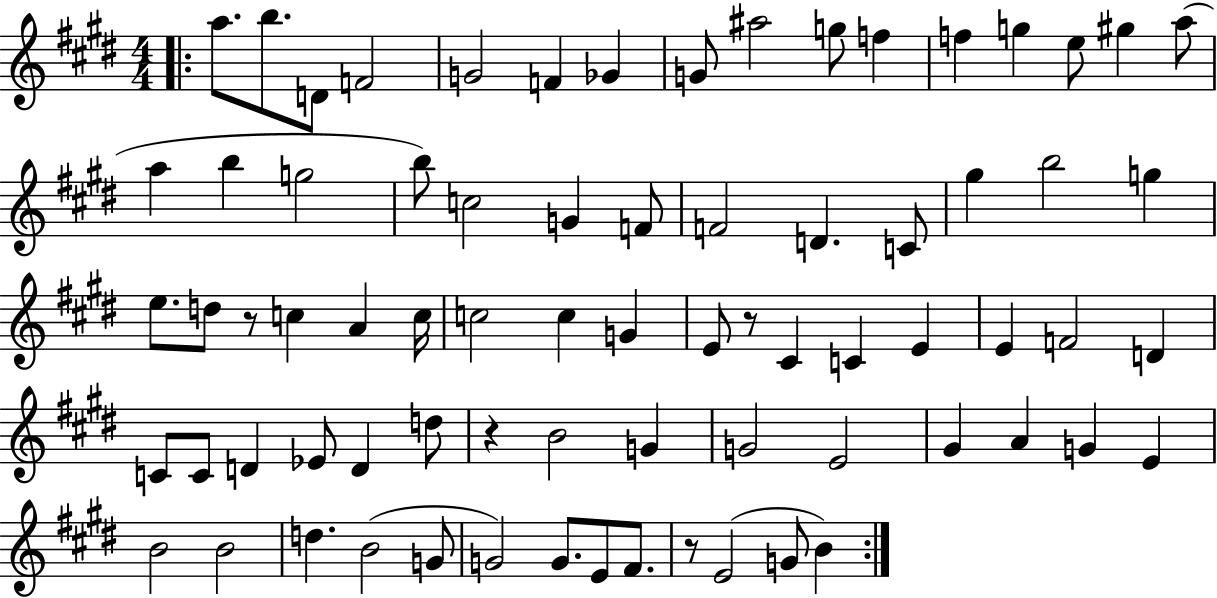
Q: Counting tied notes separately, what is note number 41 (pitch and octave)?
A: E4